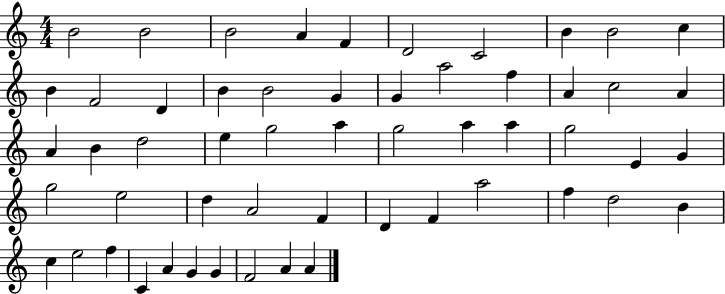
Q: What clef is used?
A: treble